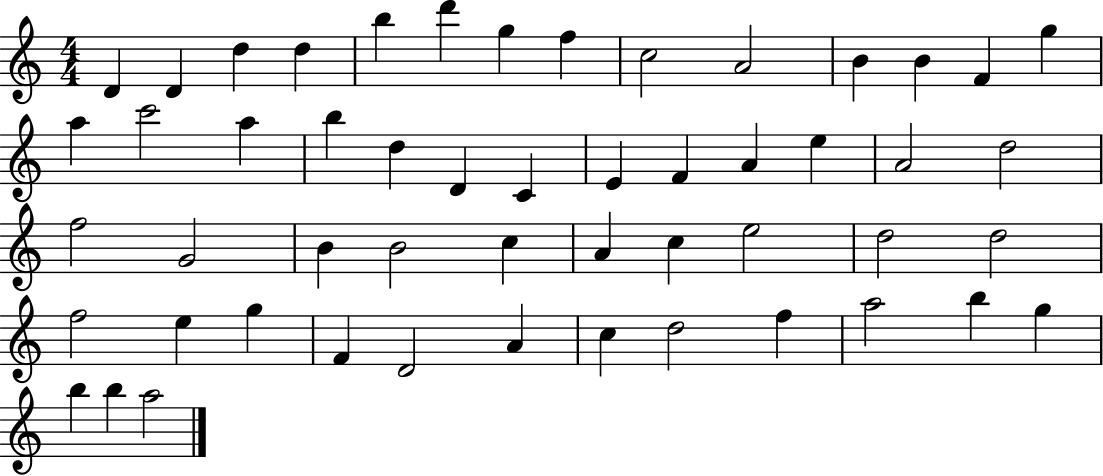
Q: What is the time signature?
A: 4/4